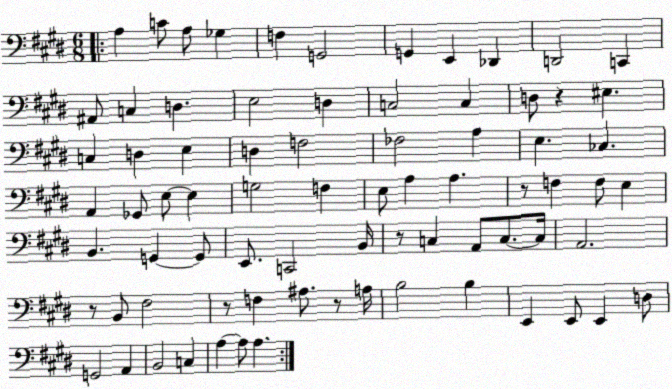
X:1
T:
M:6/8
L:1/8
K:E clef=bass
|: A,2 =C A, _G,2 | =F,2 =G,,4 | =G,,2 E,,2 _D,,2 | =D,,4 =C,,2 |
^A,, =C,2 =D,3 | E,4 =D,2 | =C,4 =C,2 | =D, z2 ^E,3 |
=C,2 =D,2 E,2 | =D,2 =F,4 | _F,4 A,2 | E,3 _C,3 |
A,,2 _G,, E,- E,2 | =G,4 =F,2 | E, A,2 A,3 | z =F,2 =F, E,2 |
B,,3 =G,,2- =G,, | E,,3/2 =C,,4 B,,/2 | z =C,2 A,, =C,3/2- =C,/2 | A,,6 |
z B,, F,4 | z =F,2 ^A,3/2 z =A,/2 | B,4 B,2 | E,,2 E,, E,,2 =D, |
=G,,4 A,,2 | B,,4 =C,2 | A,2- A, A,3 :|